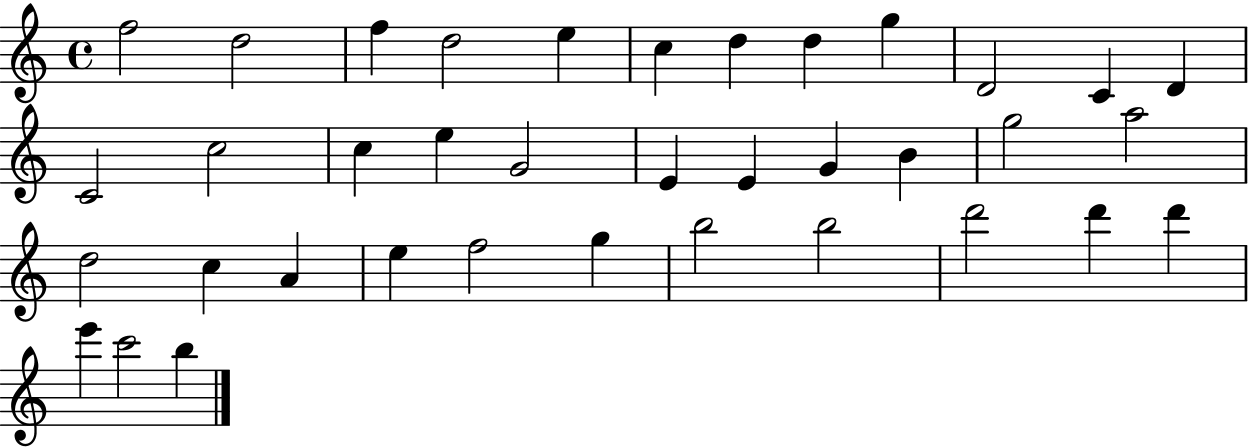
X:1
T:
M:C
L:1/8
K:C
f4 d4 | f2 d4 e2 | c2 d2 d2 g2 | D4 C2 D2 |
C4 c4 | c2 e2 G4 | E2 E2 G2 B2 | g4 a4 |
d4 c2 A2 | e2 f4 g2 | b4 b4 | d'4 d'2 d'2 |
e'2 c'4 b2 |]